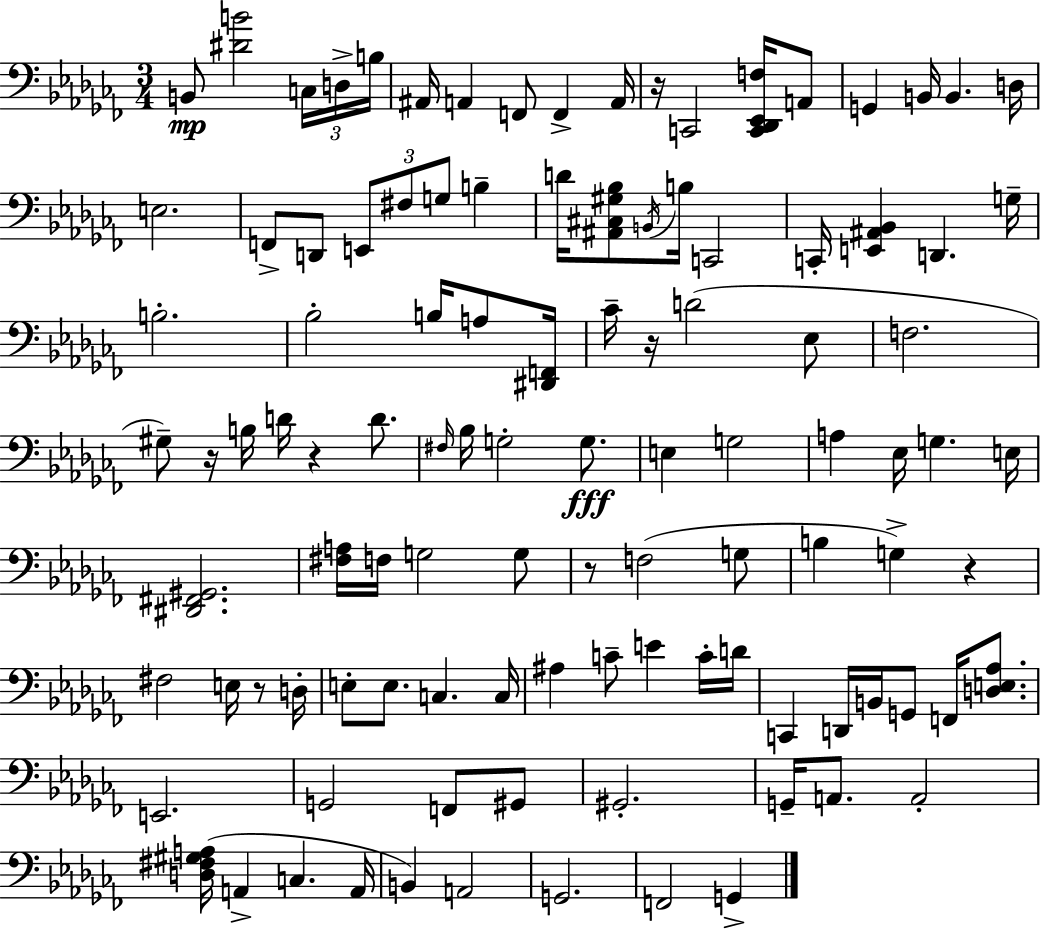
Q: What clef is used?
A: bass